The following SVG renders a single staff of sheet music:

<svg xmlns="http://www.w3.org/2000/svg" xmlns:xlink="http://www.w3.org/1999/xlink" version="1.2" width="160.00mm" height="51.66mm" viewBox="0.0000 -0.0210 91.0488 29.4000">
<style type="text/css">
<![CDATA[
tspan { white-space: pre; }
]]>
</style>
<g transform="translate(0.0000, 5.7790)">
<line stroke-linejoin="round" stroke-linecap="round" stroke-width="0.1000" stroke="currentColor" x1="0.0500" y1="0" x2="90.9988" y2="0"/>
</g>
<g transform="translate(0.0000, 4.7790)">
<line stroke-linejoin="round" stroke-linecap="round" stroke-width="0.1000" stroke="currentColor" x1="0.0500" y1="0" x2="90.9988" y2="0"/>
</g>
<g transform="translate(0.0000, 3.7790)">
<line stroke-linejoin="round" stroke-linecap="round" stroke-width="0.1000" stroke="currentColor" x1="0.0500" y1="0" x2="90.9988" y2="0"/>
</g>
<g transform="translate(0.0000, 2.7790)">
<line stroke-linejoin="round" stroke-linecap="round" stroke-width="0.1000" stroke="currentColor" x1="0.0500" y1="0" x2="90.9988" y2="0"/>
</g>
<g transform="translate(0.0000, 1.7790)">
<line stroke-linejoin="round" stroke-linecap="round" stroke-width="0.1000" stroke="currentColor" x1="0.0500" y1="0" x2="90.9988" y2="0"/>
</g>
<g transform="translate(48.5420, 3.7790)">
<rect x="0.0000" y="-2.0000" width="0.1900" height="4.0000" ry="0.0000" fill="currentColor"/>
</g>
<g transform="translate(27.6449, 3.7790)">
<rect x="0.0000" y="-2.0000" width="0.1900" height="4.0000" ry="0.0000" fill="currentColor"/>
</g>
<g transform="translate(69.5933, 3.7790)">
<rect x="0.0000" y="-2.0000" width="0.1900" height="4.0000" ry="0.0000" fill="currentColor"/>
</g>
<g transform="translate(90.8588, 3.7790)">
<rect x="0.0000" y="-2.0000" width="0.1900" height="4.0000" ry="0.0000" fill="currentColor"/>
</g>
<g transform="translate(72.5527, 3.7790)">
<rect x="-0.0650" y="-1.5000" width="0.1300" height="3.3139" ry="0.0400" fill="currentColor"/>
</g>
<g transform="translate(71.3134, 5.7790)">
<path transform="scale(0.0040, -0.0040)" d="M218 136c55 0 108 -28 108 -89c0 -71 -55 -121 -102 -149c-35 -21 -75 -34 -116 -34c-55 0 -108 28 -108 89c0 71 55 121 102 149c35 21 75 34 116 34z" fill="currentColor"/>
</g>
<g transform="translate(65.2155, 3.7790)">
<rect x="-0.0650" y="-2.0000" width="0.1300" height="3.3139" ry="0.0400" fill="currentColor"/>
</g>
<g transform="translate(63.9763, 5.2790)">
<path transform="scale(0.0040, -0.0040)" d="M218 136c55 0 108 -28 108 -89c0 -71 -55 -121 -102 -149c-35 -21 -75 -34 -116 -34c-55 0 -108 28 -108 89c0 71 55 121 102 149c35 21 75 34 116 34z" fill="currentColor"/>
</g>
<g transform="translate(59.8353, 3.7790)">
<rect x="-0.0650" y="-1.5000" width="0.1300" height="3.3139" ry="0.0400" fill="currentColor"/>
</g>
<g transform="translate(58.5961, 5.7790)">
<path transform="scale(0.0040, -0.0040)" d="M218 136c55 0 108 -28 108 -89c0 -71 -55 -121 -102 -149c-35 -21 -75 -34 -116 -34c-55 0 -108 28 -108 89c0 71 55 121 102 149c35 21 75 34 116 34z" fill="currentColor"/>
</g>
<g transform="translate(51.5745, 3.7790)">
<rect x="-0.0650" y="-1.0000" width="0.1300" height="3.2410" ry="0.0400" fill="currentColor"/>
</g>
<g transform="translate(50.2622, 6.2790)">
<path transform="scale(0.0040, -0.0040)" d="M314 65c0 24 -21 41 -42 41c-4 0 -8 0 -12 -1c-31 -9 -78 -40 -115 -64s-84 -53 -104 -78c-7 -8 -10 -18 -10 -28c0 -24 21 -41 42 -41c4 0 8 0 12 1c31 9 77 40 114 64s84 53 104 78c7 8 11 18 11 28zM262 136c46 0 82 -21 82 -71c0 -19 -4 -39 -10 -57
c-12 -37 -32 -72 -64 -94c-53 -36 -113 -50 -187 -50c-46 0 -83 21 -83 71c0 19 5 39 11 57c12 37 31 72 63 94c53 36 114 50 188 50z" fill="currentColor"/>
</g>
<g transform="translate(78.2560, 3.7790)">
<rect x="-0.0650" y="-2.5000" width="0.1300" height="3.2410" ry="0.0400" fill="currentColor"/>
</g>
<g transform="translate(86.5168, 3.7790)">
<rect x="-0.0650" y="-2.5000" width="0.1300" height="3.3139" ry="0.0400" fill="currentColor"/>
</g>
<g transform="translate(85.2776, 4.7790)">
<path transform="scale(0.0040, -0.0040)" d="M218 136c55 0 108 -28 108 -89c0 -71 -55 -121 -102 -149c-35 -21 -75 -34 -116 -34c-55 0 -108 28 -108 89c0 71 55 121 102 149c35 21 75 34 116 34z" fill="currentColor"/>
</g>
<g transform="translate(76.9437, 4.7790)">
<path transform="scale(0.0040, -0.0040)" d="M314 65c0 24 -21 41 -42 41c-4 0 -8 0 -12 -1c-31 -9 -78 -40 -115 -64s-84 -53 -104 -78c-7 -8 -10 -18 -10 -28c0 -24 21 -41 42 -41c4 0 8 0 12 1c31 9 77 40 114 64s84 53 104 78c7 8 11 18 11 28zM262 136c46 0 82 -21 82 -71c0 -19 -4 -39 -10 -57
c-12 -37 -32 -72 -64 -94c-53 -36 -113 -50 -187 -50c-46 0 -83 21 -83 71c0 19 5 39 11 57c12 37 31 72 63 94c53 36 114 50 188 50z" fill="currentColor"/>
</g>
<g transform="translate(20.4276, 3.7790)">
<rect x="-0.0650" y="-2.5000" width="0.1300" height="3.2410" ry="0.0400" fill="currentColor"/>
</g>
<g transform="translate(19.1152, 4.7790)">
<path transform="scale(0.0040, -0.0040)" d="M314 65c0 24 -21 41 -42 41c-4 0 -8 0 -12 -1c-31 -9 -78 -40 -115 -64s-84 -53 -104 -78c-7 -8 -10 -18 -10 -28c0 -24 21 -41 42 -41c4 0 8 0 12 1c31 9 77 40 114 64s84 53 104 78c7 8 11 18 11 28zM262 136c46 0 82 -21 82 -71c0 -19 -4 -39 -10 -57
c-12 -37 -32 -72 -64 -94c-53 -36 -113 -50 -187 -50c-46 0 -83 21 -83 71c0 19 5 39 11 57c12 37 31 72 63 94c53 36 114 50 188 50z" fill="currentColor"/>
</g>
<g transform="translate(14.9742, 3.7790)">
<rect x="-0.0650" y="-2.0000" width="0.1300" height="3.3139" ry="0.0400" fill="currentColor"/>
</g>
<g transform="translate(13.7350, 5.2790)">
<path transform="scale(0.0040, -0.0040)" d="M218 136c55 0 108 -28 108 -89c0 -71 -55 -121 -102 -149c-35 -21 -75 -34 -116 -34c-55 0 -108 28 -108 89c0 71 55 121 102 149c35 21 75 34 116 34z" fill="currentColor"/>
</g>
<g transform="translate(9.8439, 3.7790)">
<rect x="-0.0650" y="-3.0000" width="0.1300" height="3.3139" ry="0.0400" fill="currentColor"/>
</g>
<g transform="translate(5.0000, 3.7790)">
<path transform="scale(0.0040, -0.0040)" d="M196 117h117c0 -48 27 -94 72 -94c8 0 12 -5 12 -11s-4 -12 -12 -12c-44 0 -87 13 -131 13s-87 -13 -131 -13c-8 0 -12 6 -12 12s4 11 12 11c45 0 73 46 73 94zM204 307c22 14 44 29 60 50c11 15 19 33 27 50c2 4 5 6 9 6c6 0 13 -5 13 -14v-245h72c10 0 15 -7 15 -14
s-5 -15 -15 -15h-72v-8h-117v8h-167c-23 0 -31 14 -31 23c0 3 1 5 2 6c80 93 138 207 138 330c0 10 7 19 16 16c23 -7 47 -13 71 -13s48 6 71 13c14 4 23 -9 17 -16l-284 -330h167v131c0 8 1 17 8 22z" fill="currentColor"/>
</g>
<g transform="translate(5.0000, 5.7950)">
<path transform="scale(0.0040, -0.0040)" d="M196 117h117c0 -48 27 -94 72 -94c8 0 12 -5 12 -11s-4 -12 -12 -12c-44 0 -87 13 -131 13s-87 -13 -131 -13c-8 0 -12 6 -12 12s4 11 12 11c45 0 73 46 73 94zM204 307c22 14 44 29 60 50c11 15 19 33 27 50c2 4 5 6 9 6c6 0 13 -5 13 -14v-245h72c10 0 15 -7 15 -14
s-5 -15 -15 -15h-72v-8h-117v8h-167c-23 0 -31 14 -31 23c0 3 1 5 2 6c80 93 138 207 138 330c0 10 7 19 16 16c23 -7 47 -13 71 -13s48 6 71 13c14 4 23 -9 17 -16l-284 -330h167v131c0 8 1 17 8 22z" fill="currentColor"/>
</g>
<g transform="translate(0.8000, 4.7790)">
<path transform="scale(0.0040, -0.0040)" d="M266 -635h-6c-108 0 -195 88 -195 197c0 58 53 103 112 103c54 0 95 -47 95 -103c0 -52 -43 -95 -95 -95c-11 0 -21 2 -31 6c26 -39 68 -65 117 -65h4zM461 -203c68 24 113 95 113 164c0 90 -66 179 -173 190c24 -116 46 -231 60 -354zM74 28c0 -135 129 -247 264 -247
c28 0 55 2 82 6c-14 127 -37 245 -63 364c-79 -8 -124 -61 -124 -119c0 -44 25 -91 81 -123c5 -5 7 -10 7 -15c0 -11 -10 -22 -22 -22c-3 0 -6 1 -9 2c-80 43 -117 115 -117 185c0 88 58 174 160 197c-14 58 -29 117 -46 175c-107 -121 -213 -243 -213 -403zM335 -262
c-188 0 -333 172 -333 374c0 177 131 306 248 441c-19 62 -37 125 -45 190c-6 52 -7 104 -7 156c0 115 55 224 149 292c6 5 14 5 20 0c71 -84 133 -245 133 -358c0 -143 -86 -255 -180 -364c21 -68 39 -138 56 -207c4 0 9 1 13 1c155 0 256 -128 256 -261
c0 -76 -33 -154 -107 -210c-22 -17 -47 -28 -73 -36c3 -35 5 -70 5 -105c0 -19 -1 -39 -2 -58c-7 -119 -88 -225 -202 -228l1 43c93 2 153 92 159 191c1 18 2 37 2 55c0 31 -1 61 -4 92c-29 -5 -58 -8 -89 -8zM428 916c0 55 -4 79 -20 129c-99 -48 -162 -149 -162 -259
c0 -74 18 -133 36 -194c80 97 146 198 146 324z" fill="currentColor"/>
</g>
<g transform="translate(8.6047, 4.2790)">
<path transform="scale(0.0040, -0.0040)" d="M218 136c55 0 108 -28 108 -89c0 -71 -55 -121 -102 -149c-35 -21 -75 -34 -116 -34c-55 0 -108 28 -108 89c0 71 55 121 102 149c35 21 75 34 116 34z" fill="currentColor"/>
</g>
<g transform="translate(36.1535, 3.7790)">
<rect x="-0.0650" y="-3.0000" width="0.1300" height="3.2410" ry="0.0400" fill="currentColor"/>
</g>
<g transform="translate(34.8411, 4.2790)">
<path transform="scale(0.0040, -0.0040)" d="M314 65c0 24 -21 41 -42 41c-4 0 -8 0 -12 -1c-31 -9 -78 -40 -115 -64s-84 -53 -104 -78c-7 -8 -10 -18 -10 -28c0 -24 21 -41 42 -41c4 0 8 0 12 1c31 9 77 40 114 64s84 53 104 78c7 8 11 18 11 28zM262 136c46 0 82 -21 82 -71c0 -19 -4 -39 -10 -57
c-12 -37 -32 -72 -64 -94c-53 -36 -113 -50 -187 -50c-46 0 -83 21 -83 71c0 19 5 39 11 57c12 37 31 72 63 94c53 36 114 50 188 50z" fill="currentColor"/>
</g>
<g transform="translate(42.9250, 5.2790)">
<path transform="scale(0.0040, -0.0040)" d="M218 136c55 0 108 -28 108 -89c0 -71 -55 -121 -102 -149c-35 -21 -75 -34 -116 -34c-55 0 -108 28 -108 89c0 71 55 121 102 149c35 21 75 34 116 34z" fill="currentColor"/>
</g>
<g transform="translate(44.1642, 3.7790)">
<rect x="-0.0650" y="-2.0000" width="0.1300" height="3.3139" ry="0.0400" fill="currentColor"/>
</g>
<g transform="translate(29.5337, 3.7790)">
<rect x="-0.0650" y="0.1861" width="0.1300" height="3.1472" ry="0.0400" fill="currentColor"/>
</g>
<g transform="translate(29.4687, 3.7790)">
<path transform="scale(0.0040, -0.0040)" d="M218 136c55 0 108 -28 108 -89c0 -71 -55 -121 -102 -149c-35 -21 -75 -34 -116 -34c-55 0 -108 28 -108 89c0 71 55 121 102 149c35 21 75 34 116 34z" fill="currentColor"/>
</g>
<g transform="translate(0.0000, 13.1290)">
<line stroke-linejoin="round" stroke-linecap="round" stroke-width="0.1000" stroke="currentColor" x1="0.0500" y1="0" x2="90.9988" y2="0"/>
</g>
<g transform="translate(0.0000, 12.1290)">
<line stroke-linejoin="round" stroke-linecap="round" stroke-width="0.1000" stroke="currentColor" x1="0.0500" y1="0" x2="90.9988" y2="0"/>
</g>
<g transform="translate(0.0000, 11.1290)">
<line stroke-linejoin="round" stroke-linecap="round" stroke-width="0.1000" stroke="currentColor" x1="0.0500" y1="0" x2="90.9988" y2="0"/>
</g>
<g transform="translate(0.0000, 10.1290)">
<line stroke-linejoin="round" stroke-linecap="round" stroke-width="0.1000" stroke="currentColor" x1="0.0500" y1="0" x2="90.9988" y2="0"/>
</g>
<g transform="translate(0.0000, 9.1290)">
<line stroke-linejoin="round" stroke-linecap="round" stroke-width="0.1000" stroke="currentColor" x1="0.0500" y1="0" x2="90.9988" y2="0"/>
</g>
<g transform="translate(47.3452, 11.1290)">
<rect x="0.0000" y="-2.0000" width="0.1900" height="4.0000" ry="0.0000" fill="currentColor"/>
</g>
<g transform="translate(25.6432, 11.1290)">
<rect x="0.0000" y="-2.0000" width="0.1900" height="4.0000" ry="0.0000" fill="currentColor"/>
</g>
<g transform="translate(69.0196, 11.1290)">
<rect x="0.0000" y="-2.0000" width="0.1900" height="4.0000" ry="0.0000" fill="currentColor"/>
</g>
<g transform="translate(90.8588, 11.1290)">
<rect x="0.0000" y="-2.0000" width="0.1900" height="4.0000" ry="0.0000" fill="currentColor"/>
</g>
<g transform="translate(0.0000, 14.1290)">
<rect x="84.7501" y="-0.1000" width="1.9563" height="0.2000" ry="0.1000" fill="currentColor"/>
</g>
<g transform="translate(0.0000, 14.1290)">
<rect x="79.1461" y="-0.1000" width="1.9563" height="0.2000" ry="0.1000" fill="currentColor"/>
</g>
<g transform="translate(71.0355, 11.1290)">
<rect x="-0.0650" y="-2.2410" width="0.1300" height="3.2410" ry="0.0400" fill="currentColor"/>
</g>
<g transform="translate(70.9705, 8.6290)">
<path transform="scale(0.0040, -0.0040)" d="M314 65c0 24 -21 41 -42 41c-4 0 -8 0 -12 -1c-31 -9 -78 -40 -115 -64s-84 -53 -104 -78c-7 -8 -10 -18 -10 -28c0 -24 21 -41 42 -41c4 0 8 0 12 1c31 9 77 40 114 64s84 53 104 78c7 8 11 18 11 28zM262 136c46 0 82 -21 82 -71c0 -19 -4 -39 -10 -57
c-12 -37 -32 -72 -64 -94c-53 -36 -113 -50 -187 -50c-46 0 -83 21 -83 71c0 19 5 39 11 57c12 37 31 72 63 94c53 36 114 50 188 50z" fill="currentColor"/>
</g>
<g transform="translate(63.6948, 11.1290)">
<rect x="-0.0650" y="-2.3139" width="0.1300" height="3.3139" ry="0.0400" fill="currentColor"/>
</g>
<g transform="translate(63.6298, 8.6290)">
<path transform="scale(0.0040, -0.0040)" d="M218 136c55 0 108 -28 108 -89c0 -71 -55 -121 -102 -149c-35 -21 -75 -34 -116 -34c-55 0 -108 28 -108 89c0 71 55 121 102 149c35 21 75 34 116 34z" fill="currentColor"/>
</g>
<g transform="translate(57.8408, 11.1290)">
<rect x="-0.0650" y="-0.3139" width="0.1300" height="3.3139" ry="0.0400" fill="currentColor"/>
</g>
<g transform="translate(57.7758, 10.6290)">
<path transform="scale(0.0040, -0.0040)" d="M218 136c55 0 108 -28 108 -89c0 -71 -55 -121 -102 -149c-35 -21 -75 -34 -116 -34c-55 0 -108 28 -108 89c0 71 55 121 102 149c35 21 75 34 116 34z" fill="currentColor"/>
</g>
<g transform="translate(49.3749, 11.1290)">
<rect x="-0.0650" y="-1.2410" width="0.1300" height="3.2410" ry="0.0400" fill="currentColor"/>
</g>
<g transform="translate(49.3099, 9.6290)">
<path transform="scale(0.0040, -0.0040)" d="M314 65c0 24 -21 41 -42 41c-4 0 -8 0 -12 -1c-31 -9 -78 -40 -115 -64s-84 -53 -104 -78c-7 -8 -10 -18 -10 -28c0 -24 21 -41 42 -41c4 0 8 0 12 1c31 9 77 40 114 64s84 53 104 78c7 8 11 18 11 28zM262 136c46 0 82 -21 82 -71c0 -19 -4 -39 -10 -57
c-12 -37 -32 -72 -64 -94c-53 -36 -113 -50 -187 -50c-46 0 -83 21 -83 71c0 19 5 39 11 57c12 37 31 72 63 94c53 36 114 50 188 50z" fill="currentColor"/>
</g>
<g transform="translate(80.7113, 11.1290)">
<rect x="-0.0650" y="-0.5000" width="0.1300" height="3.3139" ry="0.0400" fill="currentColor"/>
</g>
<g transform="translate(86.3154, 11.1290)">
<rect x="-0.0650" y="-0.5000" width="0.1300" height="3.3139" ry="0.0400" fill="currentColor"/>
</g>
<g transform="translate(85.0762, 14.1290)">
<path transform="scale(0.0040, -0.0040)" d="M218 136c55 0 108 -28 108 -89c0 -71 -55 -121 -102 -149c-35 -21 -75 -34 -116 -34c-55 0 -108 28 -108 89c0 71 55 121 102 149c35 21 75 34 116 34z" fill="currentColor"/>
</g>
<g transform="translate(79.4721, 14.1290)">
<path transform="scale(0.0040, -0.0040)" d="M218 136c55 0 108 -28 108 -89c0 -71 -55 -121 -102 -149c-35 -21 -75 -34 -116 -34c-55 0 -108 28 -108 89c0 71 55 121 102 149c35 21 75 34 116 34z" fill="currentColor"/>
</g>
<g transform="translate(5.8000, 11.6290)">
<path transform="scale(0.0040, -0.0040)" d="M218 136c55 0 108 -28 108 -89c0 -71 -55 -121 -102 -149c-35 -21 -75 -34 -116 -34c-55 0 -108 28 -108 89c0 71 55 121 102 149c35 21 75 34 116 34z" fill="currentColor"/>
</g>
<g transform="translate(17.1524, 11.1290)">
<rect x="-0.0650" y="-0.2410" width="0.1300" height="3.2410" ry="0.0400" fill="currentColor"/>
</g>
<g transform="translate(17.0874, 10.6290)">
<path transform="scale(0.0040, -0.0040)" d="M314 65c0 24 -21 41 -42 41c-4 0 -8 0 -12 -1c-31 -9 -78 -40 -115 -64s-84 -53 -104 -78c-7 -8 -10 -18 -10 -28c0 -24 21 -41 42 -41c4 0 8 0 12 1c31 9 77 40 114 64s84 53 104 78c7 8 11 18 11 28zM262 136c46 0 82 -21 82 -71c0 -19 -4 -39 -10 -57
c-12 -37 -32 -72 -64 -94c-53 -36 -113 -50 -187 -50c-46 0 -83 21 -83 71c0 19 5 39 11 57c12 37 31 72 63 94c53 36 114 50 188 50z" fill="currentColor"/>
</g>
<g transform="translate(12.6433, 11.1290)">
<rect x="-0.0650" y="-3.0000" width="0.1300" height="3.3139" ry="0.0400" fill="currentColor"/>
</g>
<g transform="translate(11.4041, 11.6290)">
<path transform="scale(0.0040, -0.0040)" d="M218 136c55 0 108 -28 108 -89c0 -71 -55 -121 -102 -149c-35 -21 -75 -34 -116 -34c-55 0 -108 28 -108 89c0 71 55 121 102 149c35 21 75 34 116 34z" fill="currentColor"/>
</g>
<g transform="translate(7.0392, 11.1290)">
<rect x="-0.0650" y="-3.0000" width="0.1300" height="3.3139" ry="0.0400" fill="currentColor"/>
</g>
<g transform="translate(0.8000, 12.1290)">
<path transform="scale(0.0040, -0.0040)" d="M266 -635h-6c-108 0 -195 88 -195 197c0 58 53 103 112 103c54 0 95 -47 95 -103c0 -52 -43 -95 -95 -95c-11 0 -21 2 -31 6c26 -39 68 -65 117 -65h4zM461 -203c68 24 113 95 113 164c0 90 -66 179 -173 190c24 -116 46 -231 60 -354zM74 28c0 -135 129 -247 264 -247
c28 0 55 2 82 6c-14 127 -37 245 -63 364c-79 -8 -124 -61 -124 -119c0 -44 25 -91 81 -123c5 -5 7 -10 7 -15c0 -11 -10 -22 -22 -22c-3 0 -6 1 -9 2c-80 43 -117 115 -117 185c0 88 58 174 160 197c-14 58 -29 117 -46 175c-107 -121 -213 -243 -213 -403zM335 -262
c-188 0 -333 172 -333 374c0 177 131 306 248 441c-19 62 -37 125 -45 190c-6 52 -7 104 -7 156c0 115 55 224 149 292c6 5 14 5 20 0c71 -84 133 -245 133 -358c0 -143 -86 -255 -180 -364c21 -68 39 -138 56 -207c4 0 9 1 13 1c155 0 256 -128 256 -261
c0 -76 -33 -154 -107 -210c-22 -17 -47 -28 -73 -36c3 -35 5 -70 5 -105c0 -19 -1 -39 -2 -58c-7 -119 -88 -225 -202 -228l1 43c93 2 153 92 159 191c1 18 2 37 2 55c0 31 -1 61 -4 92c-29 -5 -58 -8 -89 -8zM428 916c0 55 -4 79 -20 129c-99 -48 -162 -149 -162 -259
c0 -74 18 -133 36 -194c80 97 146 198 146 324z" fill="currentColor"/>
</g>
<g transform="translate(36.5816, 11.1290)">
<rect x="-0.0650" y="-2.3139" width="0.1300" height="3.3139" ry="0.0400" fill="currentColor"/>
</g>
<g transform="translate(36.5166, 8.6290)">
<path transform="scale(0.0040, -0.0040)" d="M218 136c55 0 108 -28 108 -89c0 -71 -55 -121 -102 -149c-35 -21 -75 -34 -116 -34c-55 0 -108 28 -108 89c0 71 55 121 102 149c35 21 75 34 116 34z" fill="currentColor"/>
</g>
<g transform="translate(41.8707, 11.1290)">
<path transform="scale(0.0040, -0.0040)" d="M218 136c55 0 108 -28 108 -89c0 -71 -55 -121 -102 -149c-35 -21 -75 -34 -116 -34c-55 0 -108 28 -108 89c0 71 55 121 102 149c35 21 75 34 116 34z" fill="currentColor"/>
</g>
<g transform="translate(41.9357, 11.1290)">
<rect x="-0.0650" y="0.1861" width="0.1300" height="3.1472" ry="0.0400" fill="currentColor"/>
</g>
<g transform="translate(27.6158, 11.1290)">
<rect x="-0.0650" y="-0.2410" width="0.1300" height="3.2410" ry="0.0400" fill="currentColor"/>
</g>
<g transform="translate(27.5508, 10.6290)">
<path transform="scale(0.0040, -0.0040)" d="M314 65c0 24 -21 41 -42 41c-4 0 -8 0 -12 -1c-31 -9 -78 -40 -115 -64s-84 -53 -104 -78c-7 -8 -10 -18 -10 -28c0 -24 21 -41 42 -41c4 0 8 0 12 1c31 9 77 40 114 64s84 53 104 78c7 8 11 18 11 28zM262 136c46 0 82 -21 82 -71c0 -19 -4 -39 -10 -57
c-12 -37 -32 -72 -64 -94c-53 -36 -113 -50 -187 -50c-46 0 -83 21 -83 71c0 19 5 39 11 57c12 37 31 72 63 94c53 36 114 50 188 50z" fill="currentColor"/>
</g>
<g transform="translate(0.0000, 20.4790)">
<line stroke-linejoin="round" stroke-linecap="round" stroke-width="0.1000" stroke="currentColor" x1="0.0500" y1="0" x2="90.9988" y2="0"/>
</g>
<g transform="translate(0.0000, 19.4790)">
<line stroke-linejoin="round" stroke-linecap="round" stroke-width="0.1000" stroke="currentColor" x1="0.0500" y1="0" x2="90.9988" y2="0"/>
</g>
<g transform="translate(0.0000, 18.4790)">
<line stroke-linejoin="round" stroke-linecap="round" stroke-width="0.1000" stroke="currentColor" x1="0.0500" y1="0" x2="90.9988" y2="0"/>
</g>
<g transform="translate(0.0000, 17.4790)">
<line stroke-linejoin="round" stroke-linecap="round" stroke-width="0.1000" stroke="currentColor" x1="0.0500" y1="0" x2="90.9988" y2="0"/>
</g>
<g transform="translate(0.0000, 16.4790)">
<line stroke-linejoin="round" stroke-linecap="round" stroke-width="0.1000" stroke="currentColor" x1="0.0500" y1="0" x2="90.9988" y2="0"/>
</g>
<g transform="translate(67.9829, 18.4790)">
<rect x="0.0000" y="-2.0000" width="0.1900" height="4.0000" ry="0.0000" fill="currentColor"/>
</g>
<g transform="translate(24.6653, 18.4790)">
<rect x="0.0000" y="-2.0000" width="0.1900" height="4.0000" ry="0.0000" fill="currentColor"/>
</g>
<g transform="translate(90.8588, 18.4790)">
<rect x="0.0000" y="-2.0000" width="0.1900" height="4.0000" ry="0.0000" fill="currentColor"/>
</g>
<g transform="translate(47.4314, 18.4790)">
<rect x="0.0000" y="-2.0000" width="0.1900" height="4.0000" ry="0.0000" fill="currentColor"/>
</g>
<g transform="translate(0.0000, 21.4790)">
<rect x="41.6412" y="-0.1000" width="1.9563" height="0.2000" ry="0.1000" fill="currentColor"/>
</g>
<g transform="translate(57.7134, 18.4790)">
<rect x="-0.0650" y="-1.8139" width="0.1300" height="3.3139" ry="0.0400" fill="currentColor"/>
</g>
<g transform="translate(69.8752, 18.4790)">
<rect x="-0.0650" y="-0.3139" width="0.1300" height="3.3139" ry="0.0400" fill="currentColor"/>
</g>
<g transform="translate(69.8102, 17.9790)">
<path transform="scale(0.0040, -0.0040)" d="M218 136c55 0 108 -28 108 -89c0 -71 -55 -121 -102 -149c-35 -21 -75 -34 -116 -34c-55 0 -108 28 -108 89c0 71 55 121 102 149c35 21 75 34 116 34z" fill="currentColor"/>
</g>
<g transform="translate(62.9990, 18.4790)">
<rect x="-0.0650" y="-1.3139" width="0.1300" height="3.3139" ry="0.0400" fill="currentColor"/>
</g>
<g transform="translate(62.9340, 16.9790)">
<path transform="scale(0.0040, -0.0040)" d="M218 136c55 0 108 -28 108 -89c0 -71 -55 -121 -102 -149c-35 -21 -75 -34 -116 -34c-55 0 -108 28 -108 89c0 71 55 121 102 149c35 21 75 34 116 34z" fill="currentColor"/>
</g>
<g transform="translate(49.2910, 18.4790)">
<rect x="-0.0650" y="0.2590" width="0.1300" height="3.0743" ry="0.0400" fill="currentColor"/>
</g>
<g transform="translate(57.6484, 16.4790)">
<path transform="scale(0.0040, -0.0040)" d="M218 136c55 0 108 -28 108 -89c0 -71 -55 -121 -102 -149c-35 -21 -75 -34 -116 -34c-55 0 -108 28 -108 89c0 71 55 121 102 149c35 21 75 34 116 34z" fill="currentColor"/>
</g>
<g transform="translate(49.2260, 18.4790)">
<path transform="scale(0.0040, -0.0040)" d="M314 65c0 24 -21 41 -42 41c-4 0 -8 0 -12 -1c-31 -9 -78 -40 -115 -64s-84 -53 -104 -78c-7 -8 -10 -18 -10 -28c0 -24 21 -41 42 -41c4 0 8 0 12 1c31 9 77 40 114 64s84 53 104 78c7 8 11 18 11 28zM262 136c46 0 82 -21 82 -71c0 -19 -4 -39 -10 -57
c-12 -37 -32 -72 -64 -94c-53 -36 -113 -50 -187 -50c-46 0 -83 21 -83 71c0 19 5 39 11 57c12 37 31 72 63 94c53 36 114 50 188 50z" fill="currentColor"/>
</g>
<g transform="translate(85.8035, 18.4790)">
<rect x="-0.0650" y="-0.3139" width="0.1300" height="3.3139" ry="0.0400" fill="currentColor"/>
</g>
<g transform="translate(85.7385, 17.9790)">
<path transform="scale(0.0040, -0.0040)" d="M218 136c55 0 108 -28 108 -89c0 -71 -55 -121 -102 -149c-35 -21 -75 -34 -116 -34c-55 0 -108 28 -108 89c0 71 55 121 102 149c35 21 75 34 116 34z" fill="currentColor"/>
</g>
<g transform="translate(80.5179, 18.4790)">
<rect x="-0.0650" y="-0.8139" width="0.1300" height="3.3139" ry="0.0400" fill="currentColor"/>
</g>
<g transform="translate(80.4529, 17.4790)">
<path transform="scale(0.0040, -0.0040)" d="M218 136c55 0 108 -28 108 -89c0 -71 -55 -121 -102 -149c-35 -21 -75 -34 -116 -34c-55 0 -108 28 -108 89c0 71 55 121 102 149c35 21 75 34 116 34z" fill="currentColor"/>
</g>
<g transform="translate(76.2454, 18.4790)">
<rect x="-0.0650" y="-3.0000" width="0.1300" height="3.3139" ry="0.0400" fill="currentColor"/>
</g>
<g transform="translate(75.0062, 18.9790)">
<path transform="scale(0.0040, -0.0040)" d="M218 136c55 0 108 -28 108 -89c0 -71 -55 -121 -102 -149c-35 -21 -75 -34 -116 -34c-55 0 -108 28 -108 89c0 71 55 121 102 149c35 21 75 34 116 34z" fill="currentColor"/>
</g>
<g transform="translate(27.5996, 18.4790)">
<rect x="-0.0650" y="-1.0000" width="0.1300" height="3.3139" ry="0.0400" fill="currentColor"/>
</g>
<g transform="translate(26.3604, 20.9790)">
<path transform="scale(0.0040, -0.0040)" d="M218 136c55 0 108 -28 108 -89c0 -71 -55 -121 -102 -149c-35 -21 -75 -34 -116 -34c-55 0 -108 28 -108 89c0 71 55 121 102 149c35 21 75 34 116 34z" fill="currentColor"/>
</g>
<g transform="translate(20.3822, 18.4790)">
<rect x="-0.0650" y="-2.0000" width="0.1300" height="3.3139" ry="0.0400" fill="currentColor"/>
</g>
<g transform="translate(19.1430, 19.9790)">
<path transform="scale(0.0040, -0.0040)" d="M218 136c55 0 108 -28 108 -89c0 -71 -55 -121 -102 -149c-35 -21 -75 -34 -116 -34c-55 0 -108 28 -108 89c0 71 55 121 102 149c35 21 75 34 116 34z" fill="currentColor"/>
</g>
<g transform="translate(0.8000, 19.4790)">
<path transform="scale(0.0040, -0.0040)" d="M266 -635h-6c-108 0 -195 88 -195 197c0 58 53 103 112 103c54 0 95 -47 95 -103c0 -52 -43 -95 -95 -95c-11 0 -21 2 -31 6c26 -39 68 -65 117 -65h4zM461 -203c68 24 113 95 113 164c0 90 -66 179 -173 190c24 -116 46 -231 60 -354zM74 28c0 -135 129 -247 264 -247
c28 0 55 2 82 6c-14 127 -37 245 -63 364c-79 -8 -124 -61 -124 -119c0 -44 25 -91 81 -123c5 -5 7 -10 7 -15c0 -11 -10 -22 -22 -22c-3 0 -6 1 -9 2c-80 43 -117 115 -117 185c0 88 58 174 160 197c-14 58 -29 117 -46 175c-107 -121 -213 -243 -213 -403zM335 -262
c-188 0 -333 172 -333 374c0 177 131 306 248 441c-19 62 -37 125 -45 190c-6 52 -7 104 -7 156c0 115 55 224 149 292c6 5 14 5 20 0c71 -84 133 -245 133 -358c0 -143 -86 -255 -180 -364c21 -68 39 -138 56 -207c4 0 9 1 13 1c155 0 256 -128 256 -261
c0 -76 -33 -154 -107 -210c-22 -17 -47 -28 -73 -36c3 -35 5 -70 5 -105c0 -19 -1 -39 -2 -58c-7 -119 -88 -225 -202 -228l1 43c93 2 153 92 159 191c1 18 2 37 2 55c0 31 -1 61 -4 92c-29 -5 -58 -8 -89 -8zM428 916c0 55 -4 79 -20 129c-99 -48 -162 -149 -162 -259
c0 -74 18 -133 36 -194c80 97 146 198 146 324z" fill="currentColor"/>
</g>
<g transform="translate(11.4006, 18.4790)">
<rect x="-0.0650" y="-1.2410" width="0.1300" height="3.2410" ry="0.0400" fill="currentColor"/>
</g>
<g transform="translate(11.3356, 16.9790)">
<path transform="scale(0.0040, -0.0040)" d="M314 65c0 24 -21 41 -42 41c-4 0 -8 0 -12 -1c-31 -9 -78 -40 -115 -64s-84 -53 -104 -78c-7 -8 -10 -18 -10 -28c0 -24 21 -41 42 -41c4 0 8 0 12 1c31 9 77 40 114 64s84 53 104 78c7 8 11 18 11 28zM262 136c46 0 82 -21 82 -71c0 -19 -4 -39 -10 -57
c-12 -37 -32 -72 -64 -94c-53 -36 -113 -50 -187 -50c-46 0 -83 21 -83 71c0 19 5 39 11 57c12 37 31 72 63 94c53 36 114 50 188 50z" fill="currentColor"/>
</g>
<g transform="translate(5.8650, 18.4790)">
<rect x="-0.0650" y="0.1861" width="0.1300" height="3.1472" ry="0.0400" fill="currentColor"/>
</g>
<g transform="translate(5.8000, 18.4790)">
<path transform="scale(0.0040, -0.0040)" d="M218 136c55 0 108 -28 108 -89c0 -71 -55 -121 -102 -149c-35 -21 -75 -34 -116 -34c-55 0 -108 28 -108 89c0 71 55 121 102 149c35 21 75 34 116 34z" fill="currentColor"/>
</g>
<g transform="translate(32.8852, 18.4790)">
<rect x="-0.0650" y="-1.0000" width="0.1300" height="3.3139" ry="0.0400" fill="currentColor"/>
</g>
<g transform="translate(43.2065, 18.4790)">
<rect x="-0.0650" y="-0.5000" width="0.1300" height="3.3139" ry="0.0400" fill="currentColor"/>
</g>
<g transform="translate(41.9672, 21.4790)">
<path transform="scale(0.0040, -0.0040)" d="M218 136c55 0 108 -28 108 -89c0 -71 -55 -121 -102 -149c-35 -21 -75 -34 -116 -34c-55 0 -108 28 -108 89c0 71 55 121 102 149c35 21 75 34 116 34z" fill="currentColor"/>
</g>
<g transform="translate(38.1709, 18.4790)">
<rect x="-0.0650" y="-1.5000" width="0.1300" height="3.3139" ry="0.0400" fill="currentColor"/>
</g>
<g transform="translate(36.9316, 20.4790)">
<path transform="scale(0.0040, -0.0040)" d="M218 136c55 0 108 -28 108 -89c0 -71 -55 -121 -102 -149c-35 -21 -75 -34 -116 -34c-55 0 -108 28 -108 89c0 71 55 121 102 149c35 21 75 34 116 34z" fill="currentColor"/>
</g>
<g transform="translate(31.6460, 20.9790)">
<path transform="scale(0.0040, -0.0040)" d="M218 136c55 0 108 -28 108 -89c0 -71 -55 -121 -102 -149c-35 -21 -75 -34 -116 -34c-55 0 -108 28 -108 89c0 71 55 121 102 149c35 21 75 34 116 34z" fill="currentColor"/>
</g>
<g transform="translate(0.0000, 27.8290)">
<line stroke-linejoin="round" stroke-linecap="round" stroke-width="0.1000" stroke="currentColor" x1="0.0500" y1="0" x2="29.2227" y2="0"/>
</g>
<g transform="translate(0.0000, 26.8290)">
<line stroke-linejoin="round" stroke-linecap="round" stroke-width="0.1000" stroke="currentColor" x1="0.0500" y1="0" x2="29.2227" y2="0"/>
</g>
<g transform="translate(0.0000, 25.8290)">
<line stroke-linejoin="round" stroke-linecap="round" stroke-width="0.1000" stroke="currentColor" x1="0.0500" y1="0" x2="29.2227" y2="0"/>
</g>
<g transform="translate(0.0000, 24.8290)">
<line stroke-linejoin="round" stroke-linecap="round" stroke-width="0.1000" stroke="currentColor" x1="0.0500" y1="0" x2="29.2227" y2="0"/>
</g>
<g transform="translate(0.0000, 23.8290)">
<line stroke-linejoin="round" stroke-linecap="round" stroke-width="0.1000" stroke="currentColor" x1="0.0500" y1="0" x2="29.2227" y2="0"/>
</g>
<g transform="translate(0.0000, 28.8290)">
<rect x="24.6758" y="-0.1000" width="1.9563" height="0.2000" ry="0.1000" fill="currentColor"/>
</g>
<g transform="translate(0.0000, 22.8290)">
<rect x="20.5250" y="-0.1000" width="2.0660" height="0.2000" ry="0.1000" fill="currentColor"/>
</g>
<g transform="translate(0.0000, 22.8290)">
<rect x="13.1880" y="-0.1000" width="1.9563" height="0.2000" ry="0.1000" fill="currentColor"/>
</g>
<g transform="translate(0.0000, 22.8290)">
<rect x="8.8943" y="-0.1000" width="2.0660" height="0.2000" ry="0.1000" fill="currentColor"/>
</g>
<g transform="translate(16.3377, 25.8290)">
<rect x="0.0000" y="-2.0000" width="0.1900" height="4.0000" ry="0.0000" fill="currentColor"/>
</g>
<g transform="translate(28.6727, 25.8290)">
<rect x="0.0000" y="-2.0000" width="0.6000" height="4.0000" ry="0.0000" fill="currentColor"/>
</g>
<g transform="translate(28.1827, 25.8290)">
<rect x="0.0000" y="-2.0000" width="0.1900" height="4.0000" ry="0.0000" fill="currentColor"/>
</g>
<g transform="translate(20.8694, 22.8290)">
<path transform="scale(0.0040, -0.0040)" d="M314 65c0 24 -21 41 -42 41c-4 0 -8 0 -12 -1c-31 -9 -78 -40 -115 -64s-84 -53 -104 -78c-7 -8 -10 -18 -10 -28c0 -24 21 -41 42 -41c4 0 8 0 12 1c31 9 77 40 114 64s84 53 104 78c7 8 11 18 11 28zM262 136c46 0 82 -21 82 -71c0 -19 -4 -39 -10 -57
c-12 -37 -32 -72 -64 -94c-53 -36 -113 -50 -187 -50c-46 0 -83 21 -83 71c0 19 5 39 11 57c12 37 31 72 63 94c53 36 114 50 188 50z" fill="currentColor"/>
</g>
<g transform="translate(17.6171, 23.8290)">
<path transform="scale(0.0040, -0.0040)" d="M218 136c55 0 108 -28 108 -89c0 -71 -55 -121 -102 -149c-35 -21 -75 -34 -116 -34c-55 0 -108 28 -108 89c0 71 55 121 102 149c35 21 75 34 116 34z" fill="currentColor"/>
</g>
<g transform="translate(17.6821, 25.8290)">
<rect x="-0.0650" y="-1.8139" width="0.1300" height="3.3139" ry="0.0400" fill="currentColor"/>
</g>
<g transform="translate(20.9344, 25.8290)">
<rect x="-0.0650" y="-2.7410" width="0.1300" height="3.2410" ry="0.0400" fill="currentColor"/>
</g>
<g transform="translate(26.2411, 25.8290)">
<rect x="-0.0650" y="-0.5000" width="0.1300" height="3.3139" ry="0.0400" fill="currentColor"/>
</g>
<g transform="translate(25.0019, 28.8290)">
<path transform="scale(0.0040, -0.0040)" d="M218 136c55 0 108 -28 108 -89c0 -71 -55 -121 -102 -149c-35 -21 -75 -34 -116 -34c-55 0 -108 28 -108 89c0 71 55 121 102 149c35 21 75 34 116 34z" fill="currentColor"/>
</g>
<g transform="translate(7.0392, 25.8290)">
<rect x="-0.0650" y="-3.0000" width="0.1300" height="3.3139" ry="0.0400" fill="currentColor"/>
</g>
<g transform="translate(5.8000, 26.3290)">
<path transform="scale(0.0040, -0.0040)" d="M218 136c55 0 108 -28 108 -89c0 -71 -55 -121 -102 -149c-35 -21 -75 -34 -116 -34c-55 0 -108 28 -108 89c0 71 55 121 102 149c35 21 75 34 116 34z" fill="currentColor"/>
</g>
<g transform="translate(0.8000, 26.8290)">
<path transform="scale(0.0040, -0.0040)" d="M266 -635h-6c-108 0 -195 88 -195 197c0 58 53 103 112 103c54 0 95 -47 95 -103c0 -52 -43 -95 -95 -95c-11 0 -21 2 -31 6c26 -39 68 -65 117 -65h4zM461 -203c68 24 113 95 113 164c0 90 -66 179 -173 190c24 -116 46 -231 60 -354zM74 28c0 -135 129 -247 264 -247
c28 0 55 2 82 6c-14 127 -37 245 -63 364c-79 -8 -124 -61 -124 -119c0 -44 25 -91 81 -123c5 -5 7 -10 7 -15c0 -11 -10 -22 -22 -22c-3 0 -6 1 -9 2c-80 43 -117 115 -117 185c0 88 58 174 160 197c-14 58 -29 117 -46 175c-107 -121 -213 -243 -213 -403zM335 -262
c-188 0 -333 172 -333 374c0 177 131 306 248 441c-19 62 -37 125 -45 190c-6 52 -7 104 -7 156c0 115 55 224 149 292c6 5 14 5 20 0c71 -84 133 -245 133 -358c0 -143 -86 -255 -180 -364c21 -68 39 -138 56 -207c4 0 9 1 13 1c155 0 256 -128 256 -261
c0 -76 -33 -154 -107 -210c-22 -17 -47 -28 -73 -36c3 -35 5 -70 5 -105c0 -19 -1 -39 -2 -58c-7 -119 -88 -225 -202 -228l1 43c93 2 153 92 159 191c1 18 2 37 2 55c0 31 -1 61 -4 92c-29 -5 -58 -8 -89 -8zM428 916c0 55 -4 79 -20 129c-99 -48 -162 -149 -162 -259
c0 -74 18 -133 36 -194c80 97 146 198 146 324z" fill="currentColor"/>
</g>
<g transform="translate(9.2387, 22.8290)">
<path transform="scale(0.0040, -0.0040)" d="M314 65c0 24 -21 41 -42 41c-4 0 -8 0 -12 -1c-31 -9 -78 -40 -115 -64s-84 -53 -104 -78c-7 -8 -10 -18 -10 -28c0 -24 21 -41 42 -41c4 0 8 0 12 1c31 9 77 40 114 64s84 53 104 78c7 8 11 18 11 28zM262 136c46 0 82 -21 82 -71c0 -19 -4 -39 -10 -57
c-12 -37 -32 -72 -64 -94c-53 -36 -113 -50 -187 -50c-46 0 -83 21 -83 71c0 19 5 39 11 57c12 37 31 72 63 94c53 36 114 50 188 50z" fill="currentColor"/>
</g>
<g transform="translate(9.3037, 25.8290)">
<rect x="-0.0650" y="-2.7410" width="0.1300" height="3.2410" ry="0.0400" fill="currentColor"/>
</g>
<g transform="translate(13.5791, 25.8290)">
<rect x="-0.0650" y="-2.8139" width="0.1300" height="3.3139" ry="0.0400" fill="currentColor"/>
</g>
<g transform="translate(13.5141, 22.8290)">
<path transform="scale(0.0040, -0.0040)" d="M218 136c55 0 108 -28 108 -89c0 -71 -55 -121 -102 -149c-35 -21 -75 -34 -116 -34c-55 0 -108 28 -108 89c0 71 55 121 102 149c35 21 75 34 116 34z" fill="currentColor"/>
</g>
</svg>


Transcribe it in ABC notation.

X:1
T:
M:4/4
L:1/8
K:C
A2 F2 G4 | B2 A4 F2 | D4 E2 F2 | E2 G4 G2 |
A2 A2 c4 | c4 g2 B2 | e4 c2 g2 | g4 C2 C2 |
B2 e4 F2 | D2 D2 E2 C2 | B4 f2 e2 | c2 A2 d2 c2 |
A2 a4 a2 | f2 a4 C2 |]